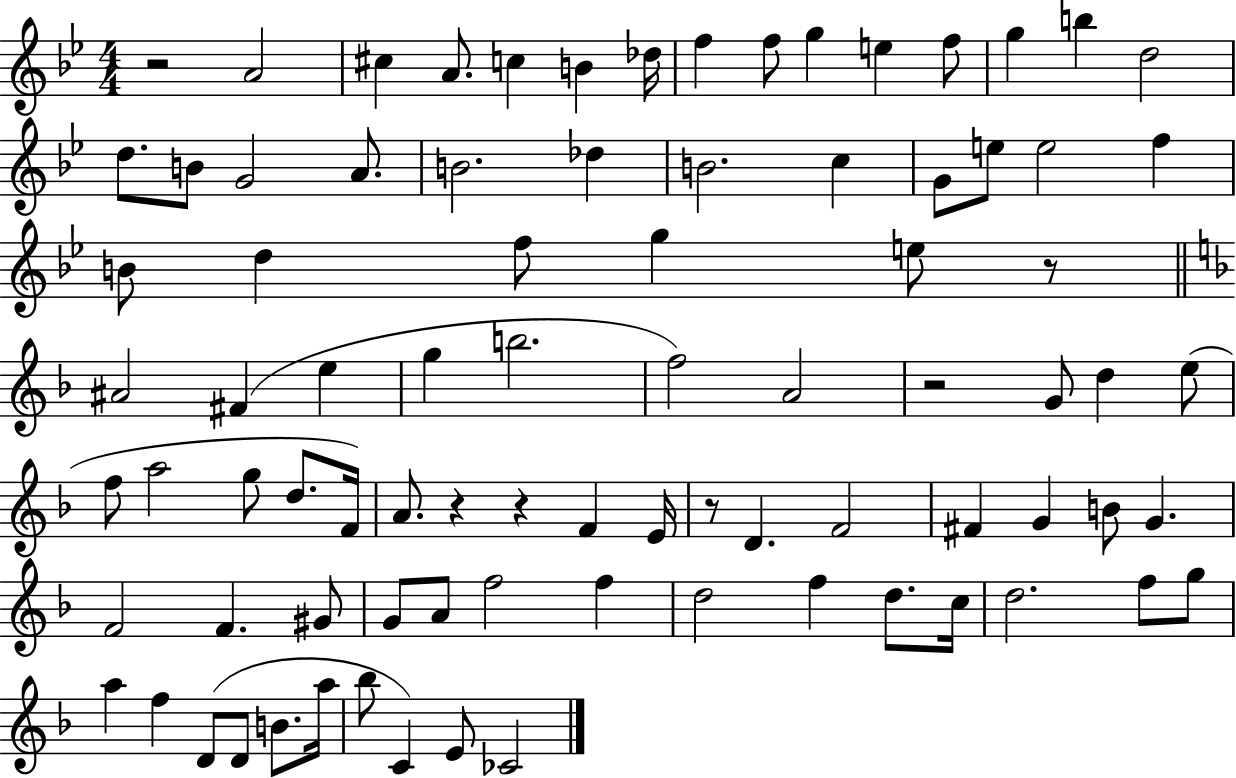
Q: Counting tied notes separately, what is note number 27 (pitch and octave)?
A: B4